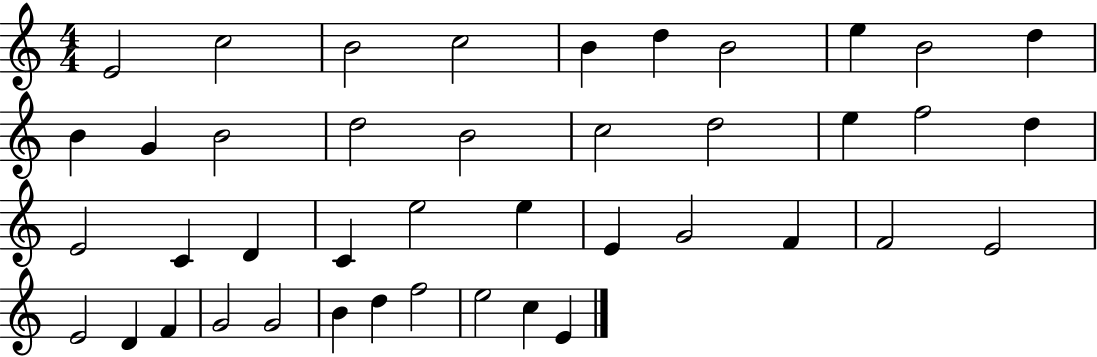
{
  \clef treble
  \numericTimeSignature
  \time 4/4
  \key c \major
  e'2 c''2 | b'2 c''2 | b'4 d''4 b'2 | e''4 b'2 d''4 | \break b'4 g'4 b'2 | d''2 b'2 | c''2 d''2 | e''4 f''2 d''4 | \break e'2 c'4 d'4 | c'4 e''2 e''4 | e'4 g'2 f'4 | f'2 e'2 | \break e'2 d'4 f'4 | g'2 g'2 | b'4 d''4 f''2 | e''2 c''4 e'4 | \break \bar "|."
}